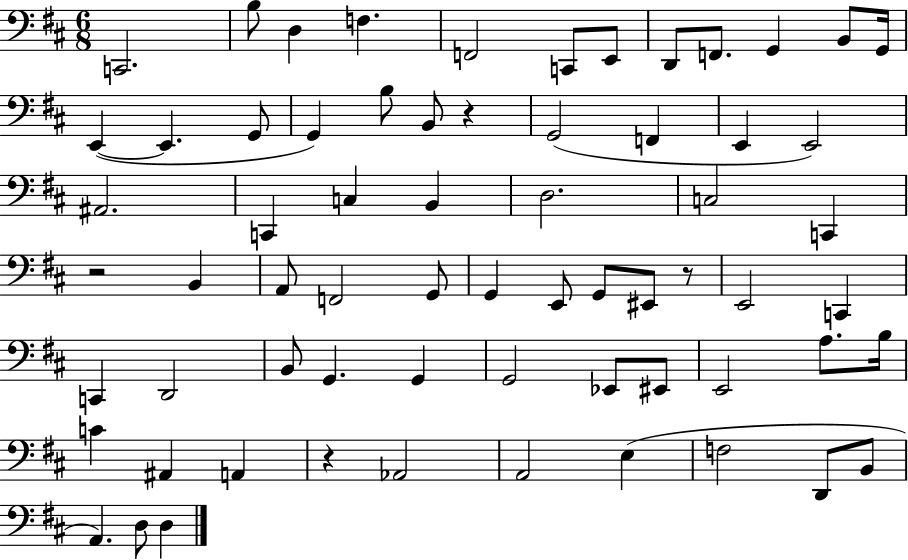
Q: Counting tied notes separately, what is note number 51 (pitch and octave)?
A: C4